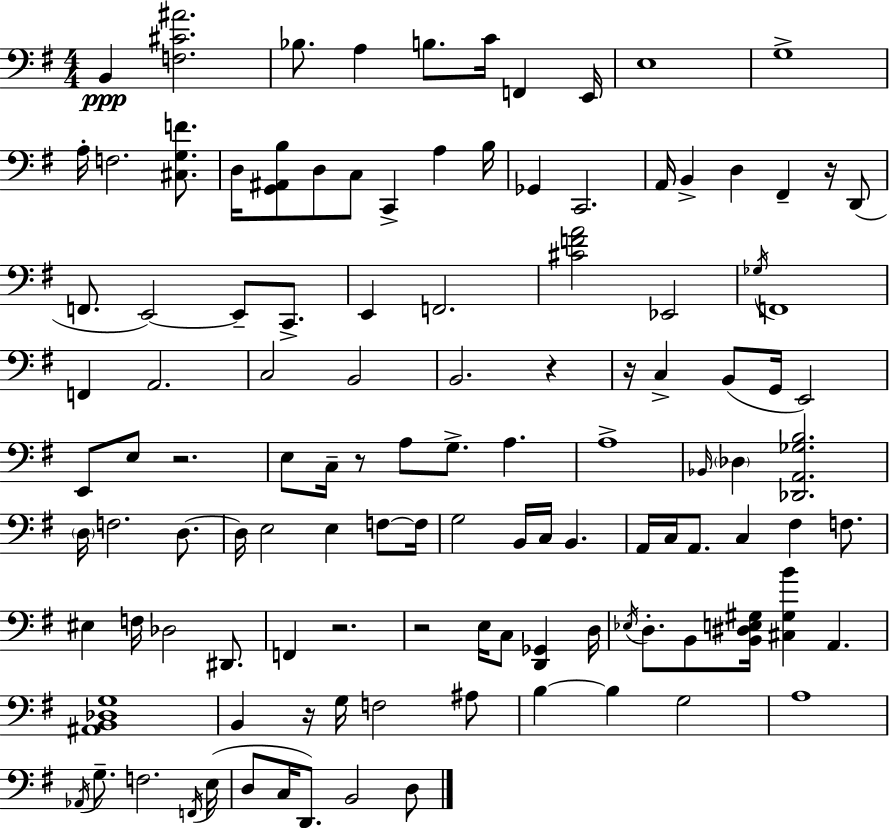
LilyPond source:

{
  \clef bass
  \numericTimeSignature
  \time 4/4
  \key e \minor
  b,4\ppp <f cis' ais'>2. | bes8. a4 b8. c'16 f,4 e,16 | e1 | g1-> | \break a16-. f2. <cis g f'>8. | d16 <g, ais, b>8 d8 c8 c,4-> a4 b16 | ges,4 c,2. | a,16 b,4-> d4 fis,4-- r16 d,8( | \break f,8. e,2~) e,8-- c,8.-> | e,4 f,2. | <cis' f' a'>2 ees,2 | \acciaccatura { ges16 } f,1 | \break f,4 a,2. | c2 b,2 | b,2. r4 | r16 c4-> b,8( g,16 e,2) | \break e,8 e8 r2. | e8 c16-- r8 a8 g8.-> a4. | a1-> | \grace { bes,16 } \parenthesize des4 <des, a, ges b>2. | \break \parenthesize d16 f2. d8.~ | d16 e2 e4 f8~ f16 | g2 b,16 c16 b,4. | a,16 c16 a,8. c4 fis4 f8. | \break eis4 f16 des2 dis,8. | f,4 r2. | r2 e16 c8 <d, ges,>4 d16 | \acciaccatura { ees16 } d8.-. b,8 <b, dis e gis>16 <cis gis b'>4 a,4. | \break <ais, b, des g>1 | b,4 r16 g16 f2 ais8 | b4~ b4 g2 | a1 | \break \acciaccatura { aes,16 } g8.-- f2. \acciaccatura { f,16 } e16( | d8 c16 d,8.) b,2 d8 | \bar "|."
}